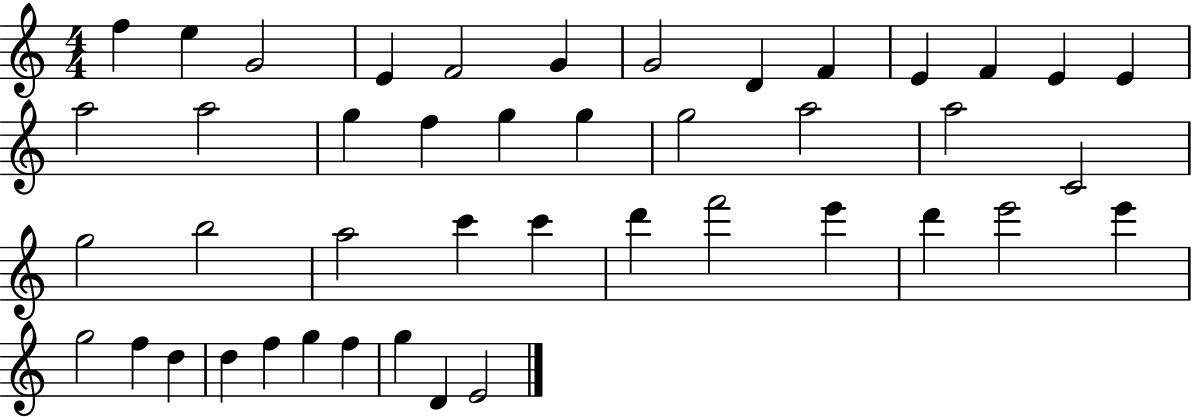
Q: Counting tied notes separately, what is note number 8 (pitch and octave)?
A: D4